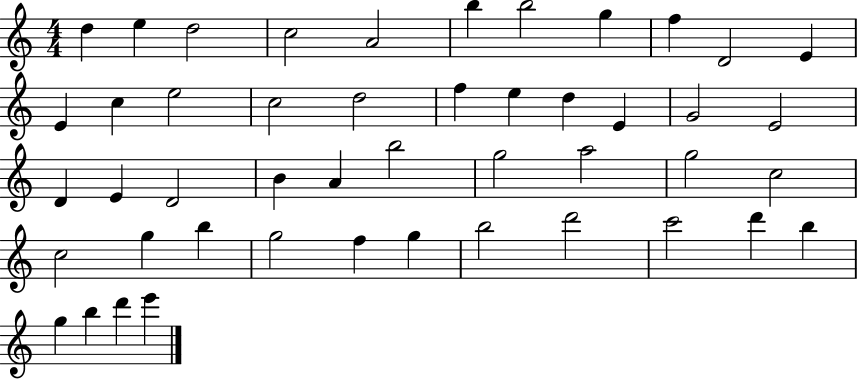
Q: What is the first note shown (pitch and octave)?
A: D5